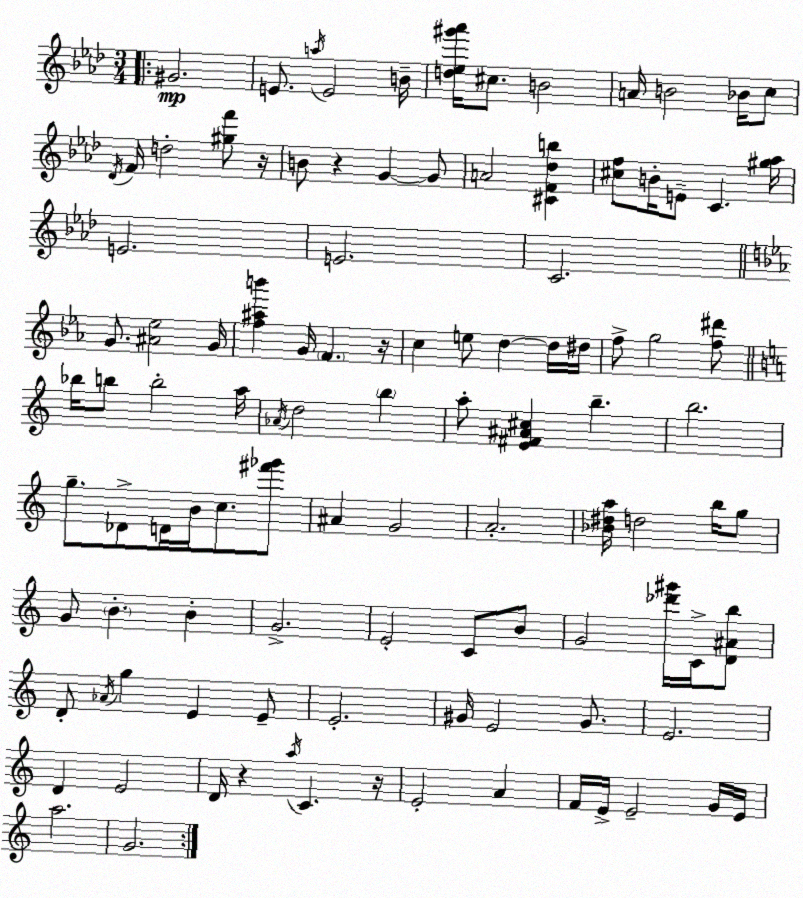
X:1
T:
M:3/4
L:1/8
K:Fm
|: !mp!^G6 | =E3/2 {/=a/2} =E4 !tenuto!=B/2 | [=de^g'a']/2 ^c3/2 =B4 | =A/2 =B4 _B/2 c |
{/D/2} F/2 .=d4 [^gf'] z/2 | =B z2 G2- G | =A4 [^CFd=b]2 | [^cf] .=B/2 !tenuto!=E =C3 [^ga]/2 |
=E6 | =E6 | C6 ||
K:Eb
G3/2 [^Ae]4 G/2 | [f^a=b']2 G/2 F3 z/2 | c2 =e d2- d/2 ^d/2 | !accent!f g4 [f^d'] ||
K:Am
_b/2 =b .=b4 a/2 | {/_A/2} d4 b2 | .a [E^F^A^c]2 !tenuto!b3 | b6 |
!tenuto!g3/2 !accent!_D =D/2 B/2 c3/2 [^f'_g'] | ^A2 G4 | .A6 | [_B^da]/2 =d4 =b/2 g |
G .B3 .B2 | !accent!G6 | .E4 C B | G4 [_d'^g']/2 !accent!C/2 [=D^Ab] |
.D {/_A/2} g2 E2 !tenuto!E | .E6 | ^G/2 E4 ^G3/2 | E6 |
D2 E4 | D/2 z2 {/a/2} C3 z/2 | .E4 A2 | F/2 !accent!E/2 !tenuto!E4 G/2 E/2 |
a6 | G6 :|